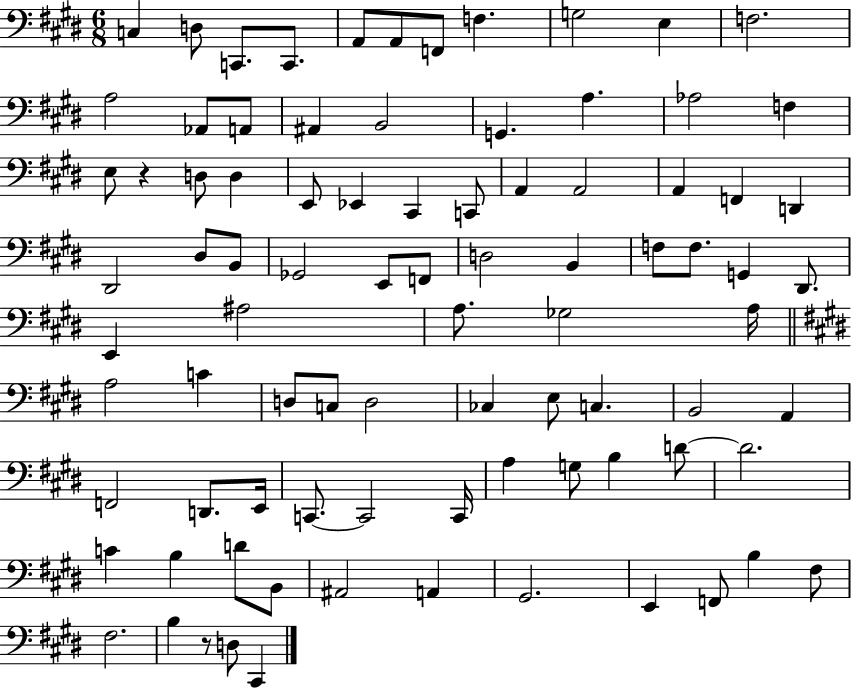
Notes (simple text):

C3/q D3/e C2/e. C2/e. A2/e A2/e F2/e F3/q. G3/h E3/q F3/h. A3/h Ab2/e A2/e A#2/q B2/h G2/q. A3/q. Ab3/h F3/q E3/e R/q D3/e D3/q E2/e Eb2/q C#2/q C2/e A2/q A2/h A2/q F2/q D2/q D#2/h D#3/e B2/e Gb2/h E2/e F2/e D3/h B2/q F3/e F3/e. G2/q D#2/e. E2/q A#3/h A3/e. Gb3/h A3/s A3/h C4/q D3/e C3/e D3/h Cb3/q E3/e C3/q. B2/h A2/q F2/h D2/e. E2/s C2/e. C2/h C2/s A3/q G3/e B3/q D4/e D4/h. C4/q B3/q D4/e B2/e A#2/h A2/q G#2/h. E2/q F2/e B3/q F#3/e F#3/h. B3/q R/e D3/e C#2/q